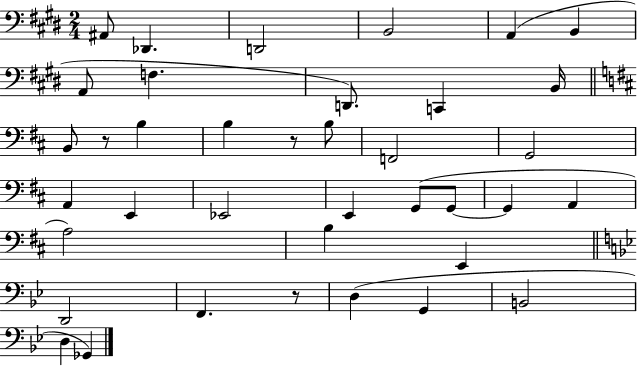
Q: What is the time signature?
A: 2/4